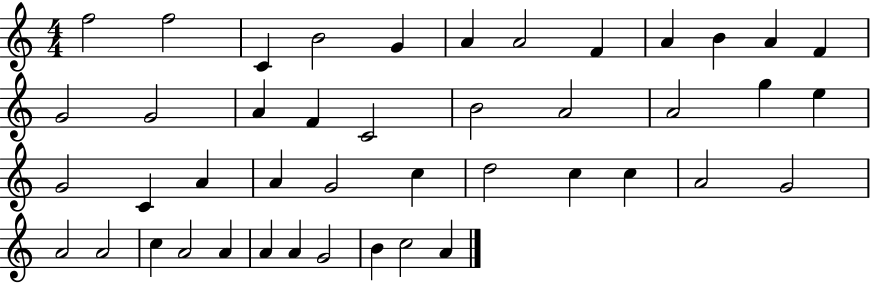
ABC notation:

X:1
T:
M:4/4
L:1/8
K:C
f4 f4 | C2 B4 G2 | A2 A4 F2 | A2 B2 A2 F2 |
G4 G4 | A2 F2 C4 | B4 A4 | A4 g2 e2 |
G4 C2 A2 | A2 G4 c2 | d4 c2 c2 | A4 G4 |
A4 A4 | c2 A4 A2 | A2 A2 G4 | B2 c4 A2 |]